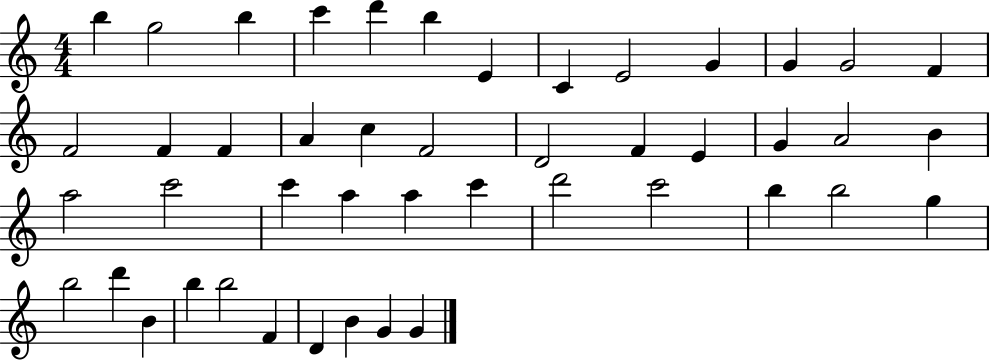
X:1
T:
M:4/4
L:1/8
K:C
b2 g4 b2 | c'2 d'2 b2 E2 | C2 E4 G2 | G2 G4 F2 |
F4 F2 F2 | A2 c2 F4 | D4 F2 E2 | G2 A4 B2 |
a4 c'4 | c'2 a2 a2 c'2 | d'4 c'4 | b2 b4 g2 |
b4 d'2 B2 | b2 b4 F2 | D2 B2 G2 G2 |]